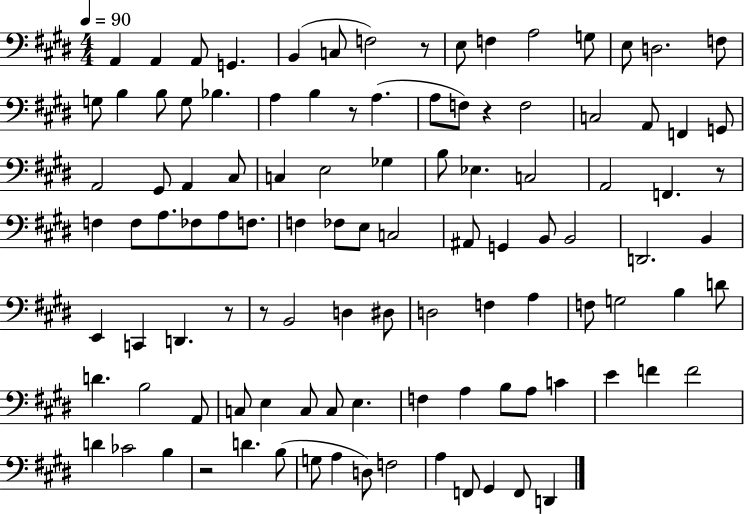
X:1
T:
M:4/4
L:1/8
Q:1/4=90
K:E clef=bass
A,,2 A,,2 A,, =G,,3 | (B,,2 =C, =F,4) z | E, =F,2 A,4 =G, | E, =D,6 =F, |
=G, B,2 B, =G, _B,3 | A,2 B,2 z (A,3 | A, =F,) z2 =F,4 | =C,4 A,, =F,,2 =G,, |
A,,4 G,, A,,2 C, | =C,2 E,4 _G,2 | B, _E,3 =C,4 | A,,4 =F,,3 z |
=F,2 =F, A,3/2 _F, A, =F,3/2 | =F,2 _F, E, =C,4 | ^A,, =G,,2 B,, B,,4 | =D,,6 B,,2 |
E,,2 =C,,2 =D,,3 z | z B,,4 =D,2 ^D, | =D,4 =F,2 A,2 | =F, =G,4 B,2 =D |
=D3 B,4 A,, | =C, E,2 =C, =C, E,3 | =F,2 A,2 B, A, =C2 | E2 =F2 =F4 |
=D2 _C4 B,2 | z4 =D3 (B, | =G, A,2 =D,) =F,4 | A,2 =F,, G,,2 =F,, =D,,2 |]